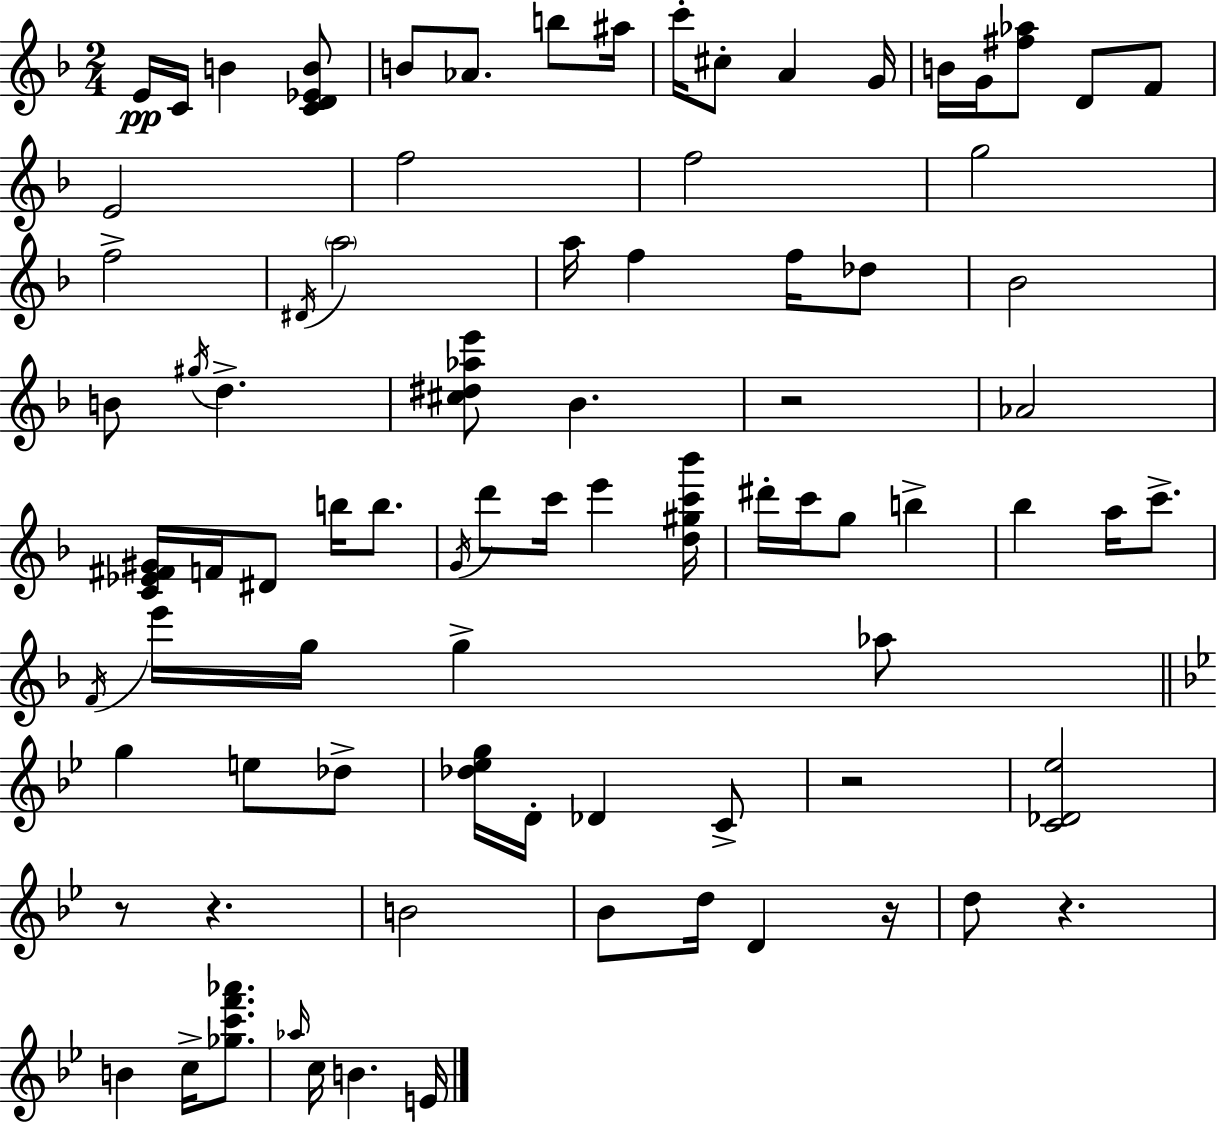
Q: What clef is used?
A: treble